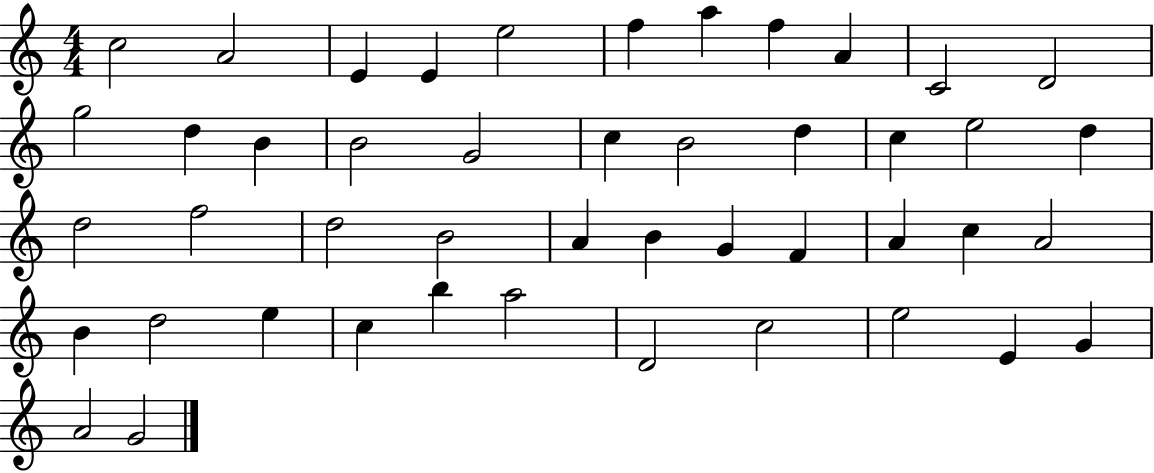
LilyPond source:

{
  \clef treble
  \numericTimeSignature
  \time 4/4
  \key c \major
  c''2 a'2 | e'4 e'4 e''2 | f''4 a''4 f''4 a'4 | c'2 d'2 | \break g''2 d''4 b'4 | b'2 g'2 | c''4 b'2 d''4 | c''4 e''2 d''4 | \break d''2 f''2 | d''2 b'2 | a'4 b'4 g'4 f'4 | a'4 c''4 a'2 | \break b'4 d''2 e''4 | c''4 b''4 a''2 | d'2 c''2 | e''2 e'4 g'4 | \break a'2 g'2 | \bar "|."
}